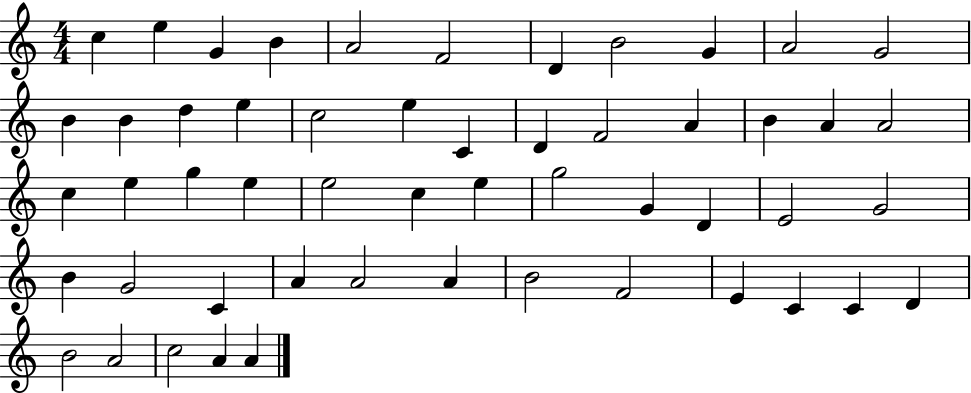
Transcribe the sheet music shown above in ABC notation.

X:1
T:
M:4/4
L:1/8
K:C
c2 e2 G2 B2 | A4 F4 | D2 B4 G2 | A4 G4 |
B2 B2 d2 e2 | c4 e2 C2 | D2 F4 A2 | B2 A2 A4 |
c2 e2 g2 e2 | e4 c2 e2 | g4 G2 D2 | E4 G4 |
B2 G4 C2 | A2 A4 A2 | B4 F4 | E2 C2 C2 D2 |
B4 A4 | c4 A2 A2 |]